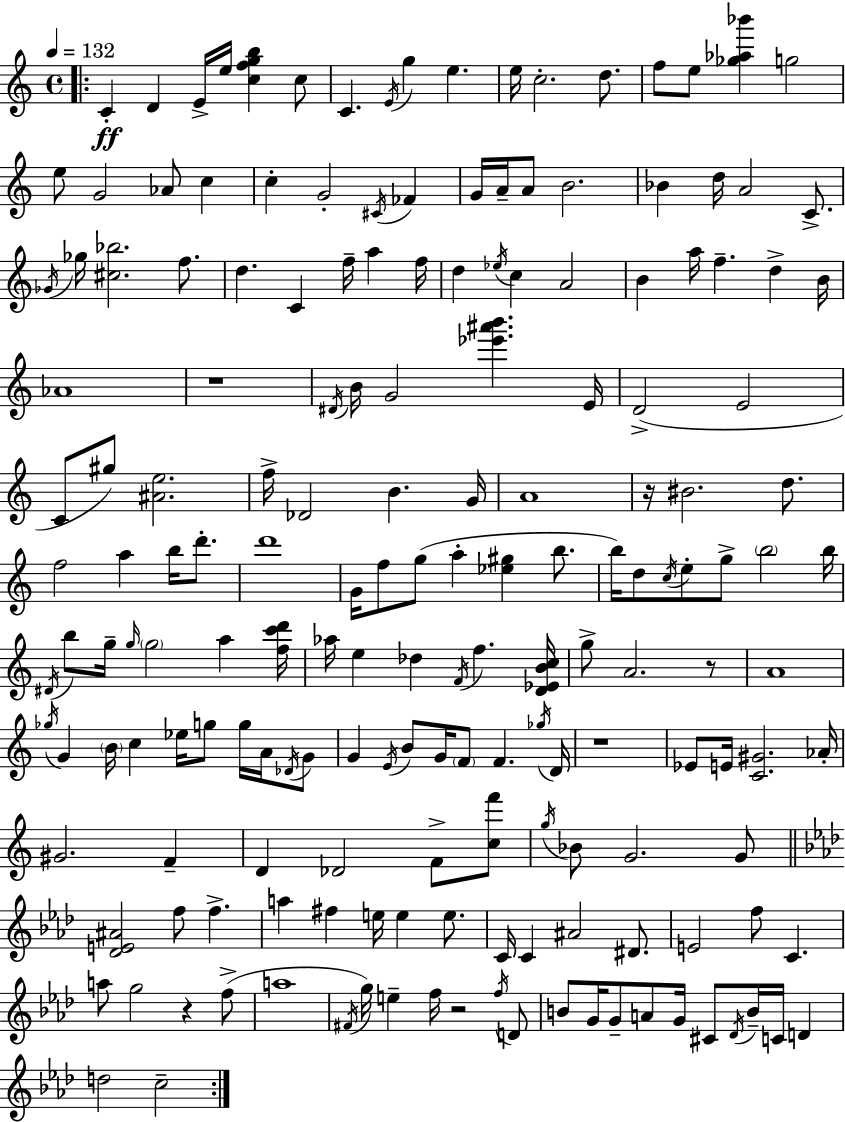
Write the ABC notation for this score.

X:1
T:
M:C
L:1/8
Q:1/4=132
K:C
|: !ff!.C2 D2 !accent!E/2 e/2 [cfgb]2 c | C3 {/E/2} g2 e3 | e/2 .c6 d3/2 | f e [_g_a_b']2 =g4 |
e G4 _A c2 | .c2 .G4 {/^C/2} _F2 | G/2 !tenuto!A/2 A B6 | _B2 d/2 A4 !accent!C3/2 |
{/_G/2} _g/2 [^c_b]6 f3/2 | d3 C2 !tenuto!f/2 a2 f/2 | d2 {/_e/2} c2 A4 | B2 a/2 !tenuto!f3 !accent!d2 B/2 |
_A8 | z8 | {/^D/2} B/2 G4 [_e'^a'b']3 =E/2 | (!accent!D4 E4 |
C ^g) [^Ae]6 | !accent!f/2 _D4 B3 G/2 | A8 | z/2 ^B6 d3/2 |
f4 a2 b/2 .d'3/2 | d'8 | G/2 f (g .a2 [_e^g]2 b3/2 | b/2) d {/c/2} .e !accent!g b4 b/2 |
{/^D/2} b !tenuto!g/2 {g/2} g4 a2 [fc'=d']/2 | _a/2 e2 _d2 {/F/2} f3 [=D_EBc]/2 | !accent!g A6 z | A8 |
{/_g/2} =G2 B/2 c2 _e/2 =g =g/2 A/2 {/_D/2} =G | G2 {/E/2} B G/2 F F3 {/_g/2} D/2 | z8 | _E =E/2 [C^G]6 ._A/2 |
^G6 !tenuto!F2 | D2 _D4 !accent!F [cf'] | {/g/2} _B G6 G ||
K:Ab
[D=E^A]4 f !accent!f3 | =a2 ^f2 =e/2 =e2 =e3/2 | C/2 C2 ^A4 ^D3/2 | =E4 f C3 |
=a g4 z2 (!accent!f | =a8 | {/^F/2} g/2) !tenuto!=e2 =f/2 z4 {/=f/2} =D | =B G/2 !tenuto!G =A G/2 ^C {/D/2} !tenuto!=B/2 =C/2 =D2 |
=d4 !tenuto!c4 :|